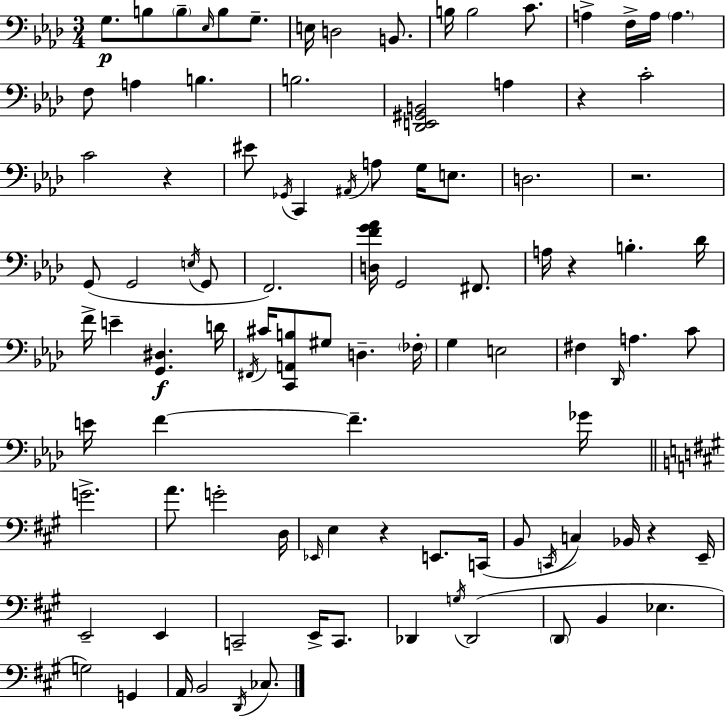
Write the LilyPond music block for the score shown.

{
  \clef bass
  \numericTimeSignature
  \time 3/4
  \key f \minor
  g8.\p b8 \parenthesize b8-- \grace { ees16 } b8 g8.-- | e16 d2 b,8. | b16 b2 c'8. | a4-> f16-> a16 \parenthesize a4. | \break f8 a4 b4. | b2. | <des, e, gis, b,>2 a4 | r4 c'2-. | \break c'2 r4 | eis'8 \acciaccatura { ges,16 } c,4 \acciaccatura { ais,16 } a8 g16 e8. | d2. | r2. | \break g,8( g,2 \acciaccatura { e16 } g,8 | f,2.) | <d f' g' aes'>16 g,2 fis,8. | a16 r4 b4.-. des'16 | \break f'16-> e'4-- <g, dis>4.\f d'16 | \acciaccatura { fis,16 } cis'16 <c, a, b>8 gis8 d4.-- \parenthesize fes16-. | g4 e2 | fis4 \grace { des,16 } a4. c'8 | \break e'16 f'4~ f'4.-- ges'16 | \bar "||" \break \key a \major g'2.-> | a'8. g'2-. d16 | \grace { ees,16 } e4 r4 e,8. c,16( | b,8 \acciaccatura { c,16 } c4) bes,16 r4 e,16-- | \break e,2-- e,4 | c,2-- e,16-> c,8. | des,4 \acciaccatura { g16 }( des,2 | \parenthesize d,8 b,4 ees4. | \break g2) g,4 | a,16 b,2 \acciaccatura { d,16 } ces8. | \bar "|."
}